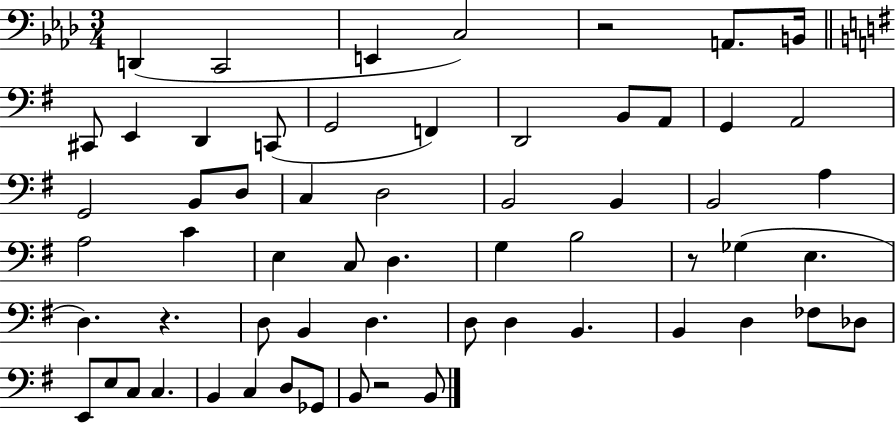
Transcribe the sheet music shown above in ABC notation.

X:1
T:
M:3/4
L:1/8
K:Ab clef=bass
(=D,,2 C,,4 | =E,,2 C,4) | z4 =A,,3/2 =B,,/2 ||
K:Em clef=bass
^C,, E,,2 D,,2 (=C,, | G,,4 =F,,2) | D,,4 B,, A,, | G,,2 A,,4 |
G,,4 B,, D, | C,2 D,4 | B,,4 B,,2 | B,,4 A,2 |
A,4 C2 | E,2 C, D,3 | G,2 B,4 | z (_G,2 E,3 |
D,3) z3 | D, B,,2 D,3 | D, D,2 B,,3 | B,,2 D,2 _F, _D, |
E,, E, C, C,3 | B,,2 C,2 D, _G,, | B,, z4 B,, |]